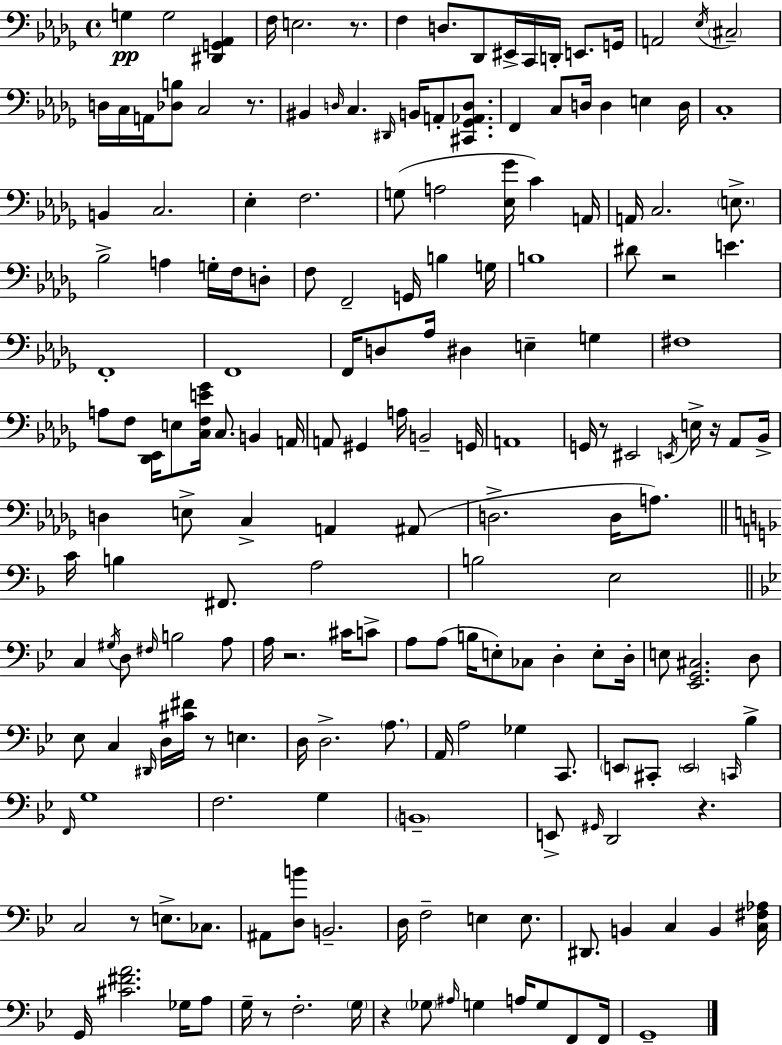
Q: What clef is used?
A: bass